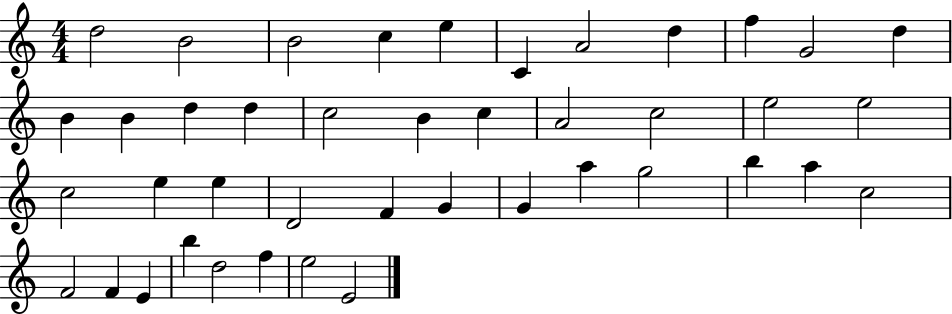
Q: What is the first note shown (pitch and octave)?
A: D5